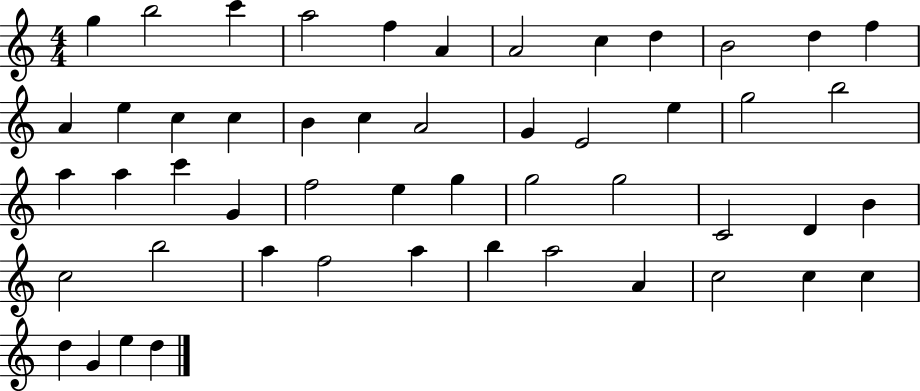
G5/q B5/h C6/q A5/h F5/q A4/q A4/h C5/q D5/q B4/h D5/q F5/q A4/q E5/q C5/q C5/q B4/q C5/q A4/h G4/q E4/h E5/q G5/h B5/h A5/q A5/q C6/q G4/q F5/h E5/q G5/q G5/h G5/h C4/h D4/q B4/q C5/h B5/h A5/q F5/h A5/q B5/q A5/h A4/q C5/h C5/q C5/q D5/q G4/q E5/q D5/q